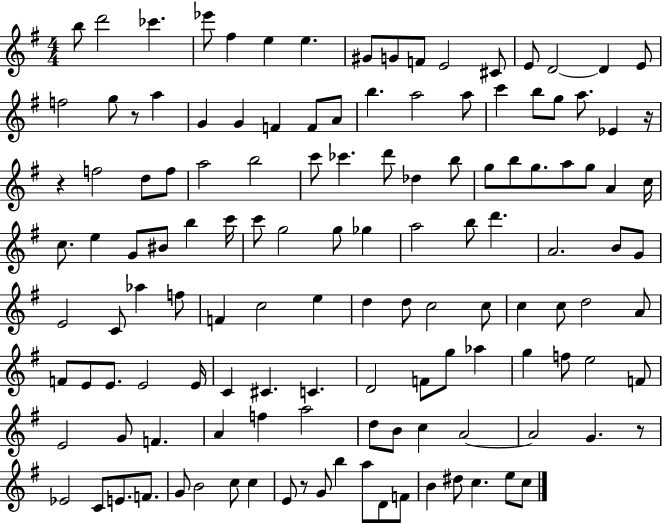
{
  \clef treble
  \numericTimeSignature
  \time 4/4
  \key g \major
  b''8 d'''2 ces'''4. | ees'''8 fis''4 e''4 e''4. | gis'8 g'8 f'8 e'2 cis'8 | e'8 d'2~ d'4 e'8 | \break f''2 g''8 r8 a''4 | g'4 g'4 f'4 f'8 a'8 | b''4. a''2 a''8 | c'''4 b''8 g''8 a''8. ees'4 r16 | \break r4 f''2 d''8 f''8 | a''2 b''2 | c'''8 ces'''4. d'''8 des''4 b''8 | g''8 b''8 g''8. a''8 g''8 a'4 c''16 | \break c''8. e''4 g'8 bis'8 b''4 c'''16 | c'''8 g''2 g''8 ges''4 | a''2 b''8 d'''4. | a'2. b'8 g'8 | \break e'2 c'8 aes''4 f''8 | f'4 c''2 e''4 | d''4 d''8 c''2 c''8 | c''4 c''8 d''2 a'8 | \break f'8 e'8 e'8. e'2 e'16 | c'4 cis'4. c'4. | d'2 f'8 g''8 aes''4 | g''4 f''8 e''2 f'8 | \break e'2 g'8 f'4. | a'4 f''4 a''2 | d''8 b'8 c''4 a'2~ | a'2 g'4. r8 | \break ees'2 c'8 e'8. f'8. | g'8 b'2 c''8 c''4 | e'8 r8 g'8 b''4 a''8 d'8 f'8 | b'4 dis''8 c''4. e''8 c''8 | \break \bar "|."
}